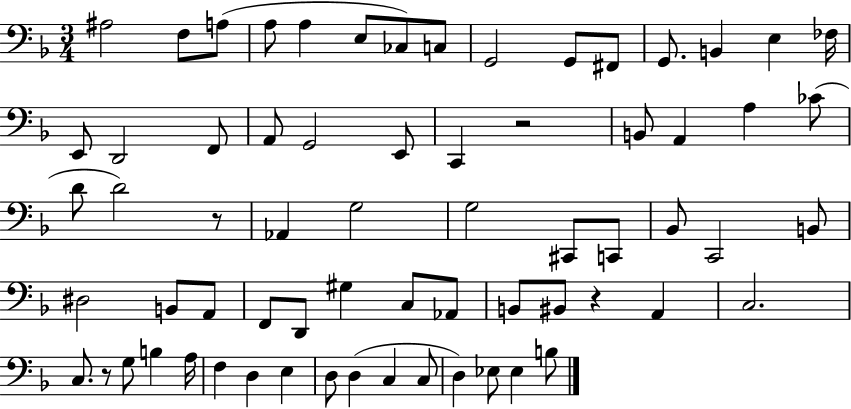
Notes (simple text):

A#3/h F3/e A3/e A3/e A3/q E3/e Cb3/e C3/e G2/h G2/e F#2/e G2/e. B2/q E3/q Fb3/s E2/e D2/h F2/e A2/e G2/h E2/e C2/q R/h B2/e A2/q A3/q Cb4/e D4/e D4/h R/e Ab2/q G3/h G3/h C#2/e C2/e Bb2/e C2/h B2/e D#3/h B2/e A2/e F2/e D2/e G#3/q C3/e Ab2/e B2/e B#2/e R/q A2/q C3/h. C3/e. R/e G3/e B3/q A3/s F3/q D3/q E3/q D3/e D3/q C3/q C3/e D3/q Eb3/e Eb3/q B3/e